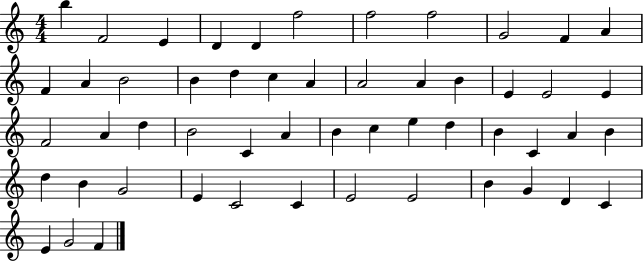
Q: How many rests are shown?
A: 0